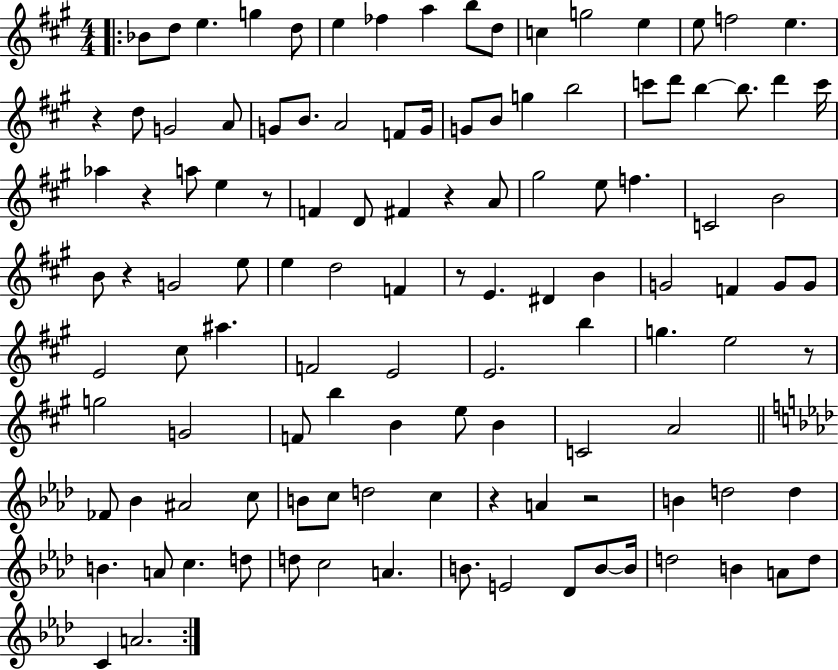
{
  \clef treble
  \numericTimeSignature
  \time 4/4
  \key a \major
  \repeat volta 2 { \bar ".|:" bes'8 d''8 e''4. g''4 d''8 | e''4 fes''4 a''4 b''8 d''8 | c''4 g''2 e''4 | e''8 f''2 e''4. | \break r4 d''8 g'2 a'8 | g'8 b'8. a'2 f'8 g'16 | g'8 b'8 g''4 b''2 | c'''8 d'''8 b''4~ b''8. d'''4 c'''16 | \break aes''4 r4 a''8 e''4 r8 | f'4 d'8 fis'4 r4 a'8 | gis''2 e''8 f''4. | c'2 b'2 | \break b'8 r4 g'2 e''8 | e''4 d''2 f'4 | r8 e'4. dis'4 b'4 | g'2 f'4 g'8 g'8 | \break e'2 cis''8 ais''4. | f'2 e'2 | e'2. b''4 | g''4. e''2 r8 | \break g''2 g'2 | f'8 b''4 b'4 e''8 b'4 | c'2 a'2 | \bar "||" \break \key f \minor fes'8 bes'4 ais'2 c''8 | b'8 c''8 d''2 c''4 | r4 a'4 r2 | b'4 d''2 d''4 | \break b'4. a'8 c''4. d''8 | d''8 c''2 a'4. | b'8. e'2 des'8 b'8~ b'16 | d''2 b'4 a'8 d''8 | \break c'4 a'2. | }
}